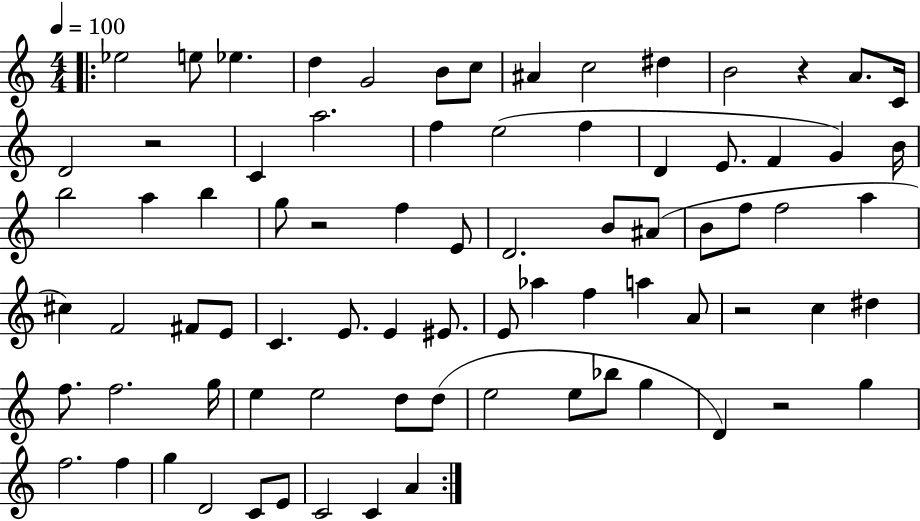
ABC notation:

X:1
T:
M:4/4
L:1/8
Q:1/4=100
K:C
|: _e4 =e _e3 | d2 G4 B c | ^A2 c4 ^d2 | B4 z2 A3/2 C/2 |
D4 z4 | C2 a6 | f2 (e4 f2 | D2 E3/2 F2 G2) B/2 |
b4 a2 b2 | g z4 f2 E | D6 B (^A | B f f4 a2 |
^c2) F4 ^F E | C3 E3/2 E2 ^E3/2 | E _a2 f2 =a2 =A | z4 c2 ^d2 |
f3/2 f6 g/2 | e2 e4 d (d | e4 e _b g2 | D2) z4 g2 |
f6 f2 | g2 D4 C E | C4 C2 A2 :|